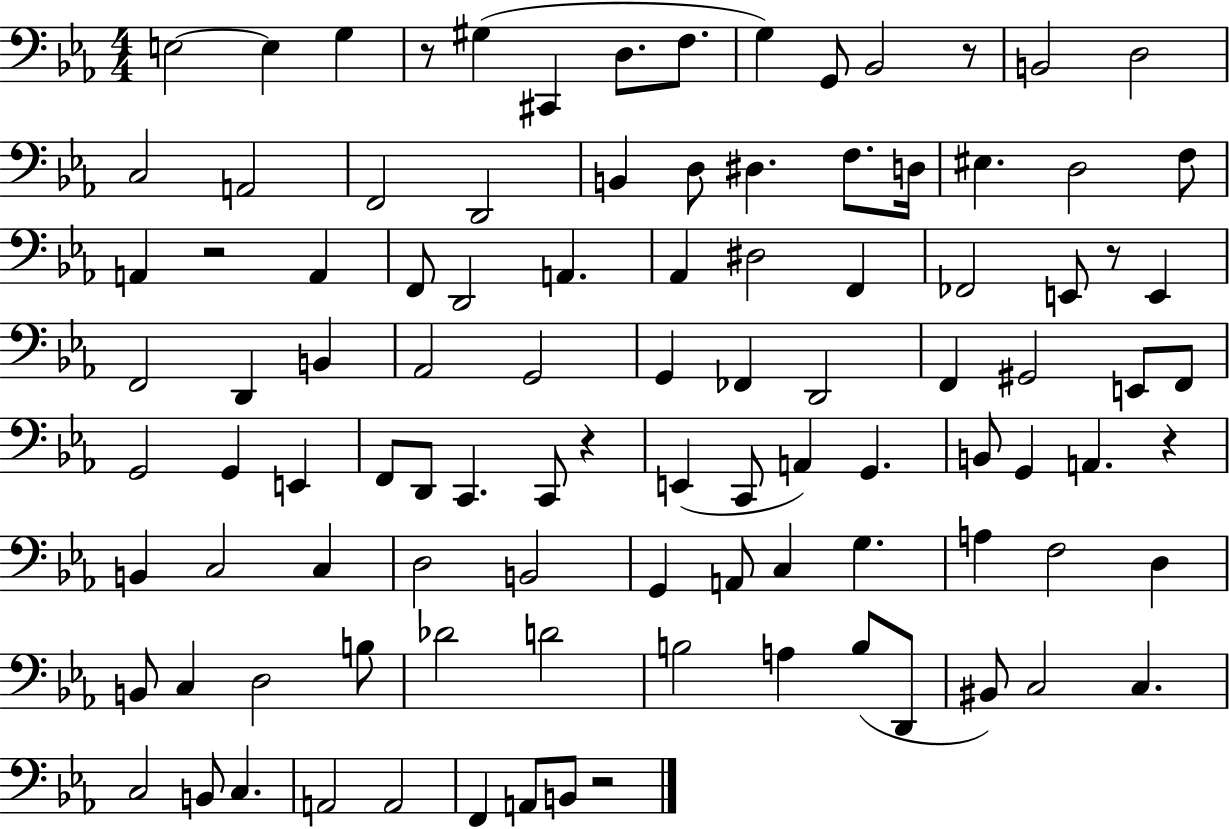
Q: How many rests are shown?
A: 7